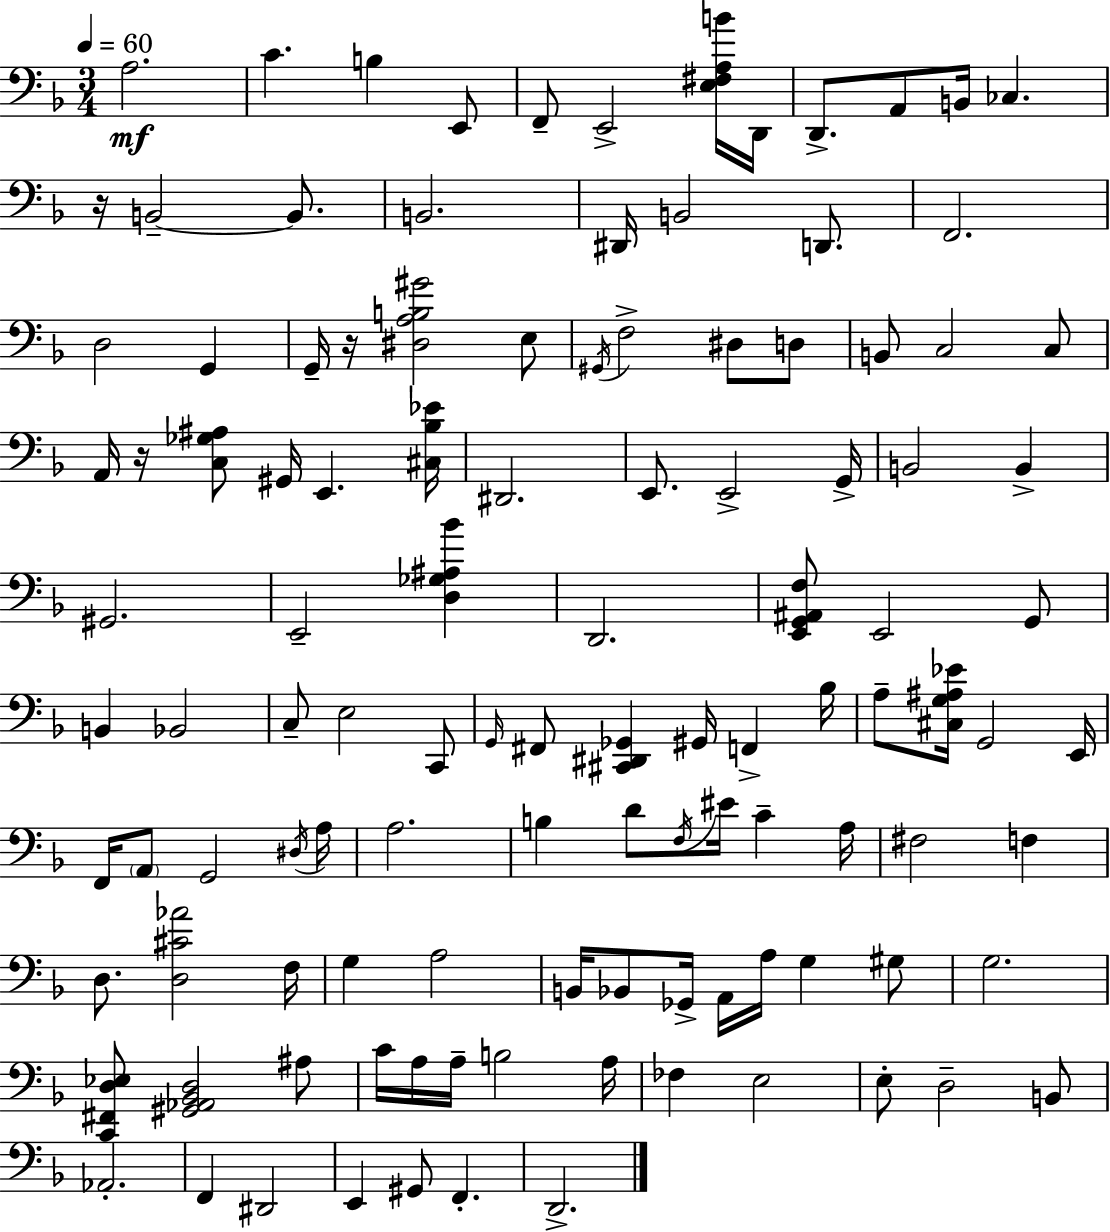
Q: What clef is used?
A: bass